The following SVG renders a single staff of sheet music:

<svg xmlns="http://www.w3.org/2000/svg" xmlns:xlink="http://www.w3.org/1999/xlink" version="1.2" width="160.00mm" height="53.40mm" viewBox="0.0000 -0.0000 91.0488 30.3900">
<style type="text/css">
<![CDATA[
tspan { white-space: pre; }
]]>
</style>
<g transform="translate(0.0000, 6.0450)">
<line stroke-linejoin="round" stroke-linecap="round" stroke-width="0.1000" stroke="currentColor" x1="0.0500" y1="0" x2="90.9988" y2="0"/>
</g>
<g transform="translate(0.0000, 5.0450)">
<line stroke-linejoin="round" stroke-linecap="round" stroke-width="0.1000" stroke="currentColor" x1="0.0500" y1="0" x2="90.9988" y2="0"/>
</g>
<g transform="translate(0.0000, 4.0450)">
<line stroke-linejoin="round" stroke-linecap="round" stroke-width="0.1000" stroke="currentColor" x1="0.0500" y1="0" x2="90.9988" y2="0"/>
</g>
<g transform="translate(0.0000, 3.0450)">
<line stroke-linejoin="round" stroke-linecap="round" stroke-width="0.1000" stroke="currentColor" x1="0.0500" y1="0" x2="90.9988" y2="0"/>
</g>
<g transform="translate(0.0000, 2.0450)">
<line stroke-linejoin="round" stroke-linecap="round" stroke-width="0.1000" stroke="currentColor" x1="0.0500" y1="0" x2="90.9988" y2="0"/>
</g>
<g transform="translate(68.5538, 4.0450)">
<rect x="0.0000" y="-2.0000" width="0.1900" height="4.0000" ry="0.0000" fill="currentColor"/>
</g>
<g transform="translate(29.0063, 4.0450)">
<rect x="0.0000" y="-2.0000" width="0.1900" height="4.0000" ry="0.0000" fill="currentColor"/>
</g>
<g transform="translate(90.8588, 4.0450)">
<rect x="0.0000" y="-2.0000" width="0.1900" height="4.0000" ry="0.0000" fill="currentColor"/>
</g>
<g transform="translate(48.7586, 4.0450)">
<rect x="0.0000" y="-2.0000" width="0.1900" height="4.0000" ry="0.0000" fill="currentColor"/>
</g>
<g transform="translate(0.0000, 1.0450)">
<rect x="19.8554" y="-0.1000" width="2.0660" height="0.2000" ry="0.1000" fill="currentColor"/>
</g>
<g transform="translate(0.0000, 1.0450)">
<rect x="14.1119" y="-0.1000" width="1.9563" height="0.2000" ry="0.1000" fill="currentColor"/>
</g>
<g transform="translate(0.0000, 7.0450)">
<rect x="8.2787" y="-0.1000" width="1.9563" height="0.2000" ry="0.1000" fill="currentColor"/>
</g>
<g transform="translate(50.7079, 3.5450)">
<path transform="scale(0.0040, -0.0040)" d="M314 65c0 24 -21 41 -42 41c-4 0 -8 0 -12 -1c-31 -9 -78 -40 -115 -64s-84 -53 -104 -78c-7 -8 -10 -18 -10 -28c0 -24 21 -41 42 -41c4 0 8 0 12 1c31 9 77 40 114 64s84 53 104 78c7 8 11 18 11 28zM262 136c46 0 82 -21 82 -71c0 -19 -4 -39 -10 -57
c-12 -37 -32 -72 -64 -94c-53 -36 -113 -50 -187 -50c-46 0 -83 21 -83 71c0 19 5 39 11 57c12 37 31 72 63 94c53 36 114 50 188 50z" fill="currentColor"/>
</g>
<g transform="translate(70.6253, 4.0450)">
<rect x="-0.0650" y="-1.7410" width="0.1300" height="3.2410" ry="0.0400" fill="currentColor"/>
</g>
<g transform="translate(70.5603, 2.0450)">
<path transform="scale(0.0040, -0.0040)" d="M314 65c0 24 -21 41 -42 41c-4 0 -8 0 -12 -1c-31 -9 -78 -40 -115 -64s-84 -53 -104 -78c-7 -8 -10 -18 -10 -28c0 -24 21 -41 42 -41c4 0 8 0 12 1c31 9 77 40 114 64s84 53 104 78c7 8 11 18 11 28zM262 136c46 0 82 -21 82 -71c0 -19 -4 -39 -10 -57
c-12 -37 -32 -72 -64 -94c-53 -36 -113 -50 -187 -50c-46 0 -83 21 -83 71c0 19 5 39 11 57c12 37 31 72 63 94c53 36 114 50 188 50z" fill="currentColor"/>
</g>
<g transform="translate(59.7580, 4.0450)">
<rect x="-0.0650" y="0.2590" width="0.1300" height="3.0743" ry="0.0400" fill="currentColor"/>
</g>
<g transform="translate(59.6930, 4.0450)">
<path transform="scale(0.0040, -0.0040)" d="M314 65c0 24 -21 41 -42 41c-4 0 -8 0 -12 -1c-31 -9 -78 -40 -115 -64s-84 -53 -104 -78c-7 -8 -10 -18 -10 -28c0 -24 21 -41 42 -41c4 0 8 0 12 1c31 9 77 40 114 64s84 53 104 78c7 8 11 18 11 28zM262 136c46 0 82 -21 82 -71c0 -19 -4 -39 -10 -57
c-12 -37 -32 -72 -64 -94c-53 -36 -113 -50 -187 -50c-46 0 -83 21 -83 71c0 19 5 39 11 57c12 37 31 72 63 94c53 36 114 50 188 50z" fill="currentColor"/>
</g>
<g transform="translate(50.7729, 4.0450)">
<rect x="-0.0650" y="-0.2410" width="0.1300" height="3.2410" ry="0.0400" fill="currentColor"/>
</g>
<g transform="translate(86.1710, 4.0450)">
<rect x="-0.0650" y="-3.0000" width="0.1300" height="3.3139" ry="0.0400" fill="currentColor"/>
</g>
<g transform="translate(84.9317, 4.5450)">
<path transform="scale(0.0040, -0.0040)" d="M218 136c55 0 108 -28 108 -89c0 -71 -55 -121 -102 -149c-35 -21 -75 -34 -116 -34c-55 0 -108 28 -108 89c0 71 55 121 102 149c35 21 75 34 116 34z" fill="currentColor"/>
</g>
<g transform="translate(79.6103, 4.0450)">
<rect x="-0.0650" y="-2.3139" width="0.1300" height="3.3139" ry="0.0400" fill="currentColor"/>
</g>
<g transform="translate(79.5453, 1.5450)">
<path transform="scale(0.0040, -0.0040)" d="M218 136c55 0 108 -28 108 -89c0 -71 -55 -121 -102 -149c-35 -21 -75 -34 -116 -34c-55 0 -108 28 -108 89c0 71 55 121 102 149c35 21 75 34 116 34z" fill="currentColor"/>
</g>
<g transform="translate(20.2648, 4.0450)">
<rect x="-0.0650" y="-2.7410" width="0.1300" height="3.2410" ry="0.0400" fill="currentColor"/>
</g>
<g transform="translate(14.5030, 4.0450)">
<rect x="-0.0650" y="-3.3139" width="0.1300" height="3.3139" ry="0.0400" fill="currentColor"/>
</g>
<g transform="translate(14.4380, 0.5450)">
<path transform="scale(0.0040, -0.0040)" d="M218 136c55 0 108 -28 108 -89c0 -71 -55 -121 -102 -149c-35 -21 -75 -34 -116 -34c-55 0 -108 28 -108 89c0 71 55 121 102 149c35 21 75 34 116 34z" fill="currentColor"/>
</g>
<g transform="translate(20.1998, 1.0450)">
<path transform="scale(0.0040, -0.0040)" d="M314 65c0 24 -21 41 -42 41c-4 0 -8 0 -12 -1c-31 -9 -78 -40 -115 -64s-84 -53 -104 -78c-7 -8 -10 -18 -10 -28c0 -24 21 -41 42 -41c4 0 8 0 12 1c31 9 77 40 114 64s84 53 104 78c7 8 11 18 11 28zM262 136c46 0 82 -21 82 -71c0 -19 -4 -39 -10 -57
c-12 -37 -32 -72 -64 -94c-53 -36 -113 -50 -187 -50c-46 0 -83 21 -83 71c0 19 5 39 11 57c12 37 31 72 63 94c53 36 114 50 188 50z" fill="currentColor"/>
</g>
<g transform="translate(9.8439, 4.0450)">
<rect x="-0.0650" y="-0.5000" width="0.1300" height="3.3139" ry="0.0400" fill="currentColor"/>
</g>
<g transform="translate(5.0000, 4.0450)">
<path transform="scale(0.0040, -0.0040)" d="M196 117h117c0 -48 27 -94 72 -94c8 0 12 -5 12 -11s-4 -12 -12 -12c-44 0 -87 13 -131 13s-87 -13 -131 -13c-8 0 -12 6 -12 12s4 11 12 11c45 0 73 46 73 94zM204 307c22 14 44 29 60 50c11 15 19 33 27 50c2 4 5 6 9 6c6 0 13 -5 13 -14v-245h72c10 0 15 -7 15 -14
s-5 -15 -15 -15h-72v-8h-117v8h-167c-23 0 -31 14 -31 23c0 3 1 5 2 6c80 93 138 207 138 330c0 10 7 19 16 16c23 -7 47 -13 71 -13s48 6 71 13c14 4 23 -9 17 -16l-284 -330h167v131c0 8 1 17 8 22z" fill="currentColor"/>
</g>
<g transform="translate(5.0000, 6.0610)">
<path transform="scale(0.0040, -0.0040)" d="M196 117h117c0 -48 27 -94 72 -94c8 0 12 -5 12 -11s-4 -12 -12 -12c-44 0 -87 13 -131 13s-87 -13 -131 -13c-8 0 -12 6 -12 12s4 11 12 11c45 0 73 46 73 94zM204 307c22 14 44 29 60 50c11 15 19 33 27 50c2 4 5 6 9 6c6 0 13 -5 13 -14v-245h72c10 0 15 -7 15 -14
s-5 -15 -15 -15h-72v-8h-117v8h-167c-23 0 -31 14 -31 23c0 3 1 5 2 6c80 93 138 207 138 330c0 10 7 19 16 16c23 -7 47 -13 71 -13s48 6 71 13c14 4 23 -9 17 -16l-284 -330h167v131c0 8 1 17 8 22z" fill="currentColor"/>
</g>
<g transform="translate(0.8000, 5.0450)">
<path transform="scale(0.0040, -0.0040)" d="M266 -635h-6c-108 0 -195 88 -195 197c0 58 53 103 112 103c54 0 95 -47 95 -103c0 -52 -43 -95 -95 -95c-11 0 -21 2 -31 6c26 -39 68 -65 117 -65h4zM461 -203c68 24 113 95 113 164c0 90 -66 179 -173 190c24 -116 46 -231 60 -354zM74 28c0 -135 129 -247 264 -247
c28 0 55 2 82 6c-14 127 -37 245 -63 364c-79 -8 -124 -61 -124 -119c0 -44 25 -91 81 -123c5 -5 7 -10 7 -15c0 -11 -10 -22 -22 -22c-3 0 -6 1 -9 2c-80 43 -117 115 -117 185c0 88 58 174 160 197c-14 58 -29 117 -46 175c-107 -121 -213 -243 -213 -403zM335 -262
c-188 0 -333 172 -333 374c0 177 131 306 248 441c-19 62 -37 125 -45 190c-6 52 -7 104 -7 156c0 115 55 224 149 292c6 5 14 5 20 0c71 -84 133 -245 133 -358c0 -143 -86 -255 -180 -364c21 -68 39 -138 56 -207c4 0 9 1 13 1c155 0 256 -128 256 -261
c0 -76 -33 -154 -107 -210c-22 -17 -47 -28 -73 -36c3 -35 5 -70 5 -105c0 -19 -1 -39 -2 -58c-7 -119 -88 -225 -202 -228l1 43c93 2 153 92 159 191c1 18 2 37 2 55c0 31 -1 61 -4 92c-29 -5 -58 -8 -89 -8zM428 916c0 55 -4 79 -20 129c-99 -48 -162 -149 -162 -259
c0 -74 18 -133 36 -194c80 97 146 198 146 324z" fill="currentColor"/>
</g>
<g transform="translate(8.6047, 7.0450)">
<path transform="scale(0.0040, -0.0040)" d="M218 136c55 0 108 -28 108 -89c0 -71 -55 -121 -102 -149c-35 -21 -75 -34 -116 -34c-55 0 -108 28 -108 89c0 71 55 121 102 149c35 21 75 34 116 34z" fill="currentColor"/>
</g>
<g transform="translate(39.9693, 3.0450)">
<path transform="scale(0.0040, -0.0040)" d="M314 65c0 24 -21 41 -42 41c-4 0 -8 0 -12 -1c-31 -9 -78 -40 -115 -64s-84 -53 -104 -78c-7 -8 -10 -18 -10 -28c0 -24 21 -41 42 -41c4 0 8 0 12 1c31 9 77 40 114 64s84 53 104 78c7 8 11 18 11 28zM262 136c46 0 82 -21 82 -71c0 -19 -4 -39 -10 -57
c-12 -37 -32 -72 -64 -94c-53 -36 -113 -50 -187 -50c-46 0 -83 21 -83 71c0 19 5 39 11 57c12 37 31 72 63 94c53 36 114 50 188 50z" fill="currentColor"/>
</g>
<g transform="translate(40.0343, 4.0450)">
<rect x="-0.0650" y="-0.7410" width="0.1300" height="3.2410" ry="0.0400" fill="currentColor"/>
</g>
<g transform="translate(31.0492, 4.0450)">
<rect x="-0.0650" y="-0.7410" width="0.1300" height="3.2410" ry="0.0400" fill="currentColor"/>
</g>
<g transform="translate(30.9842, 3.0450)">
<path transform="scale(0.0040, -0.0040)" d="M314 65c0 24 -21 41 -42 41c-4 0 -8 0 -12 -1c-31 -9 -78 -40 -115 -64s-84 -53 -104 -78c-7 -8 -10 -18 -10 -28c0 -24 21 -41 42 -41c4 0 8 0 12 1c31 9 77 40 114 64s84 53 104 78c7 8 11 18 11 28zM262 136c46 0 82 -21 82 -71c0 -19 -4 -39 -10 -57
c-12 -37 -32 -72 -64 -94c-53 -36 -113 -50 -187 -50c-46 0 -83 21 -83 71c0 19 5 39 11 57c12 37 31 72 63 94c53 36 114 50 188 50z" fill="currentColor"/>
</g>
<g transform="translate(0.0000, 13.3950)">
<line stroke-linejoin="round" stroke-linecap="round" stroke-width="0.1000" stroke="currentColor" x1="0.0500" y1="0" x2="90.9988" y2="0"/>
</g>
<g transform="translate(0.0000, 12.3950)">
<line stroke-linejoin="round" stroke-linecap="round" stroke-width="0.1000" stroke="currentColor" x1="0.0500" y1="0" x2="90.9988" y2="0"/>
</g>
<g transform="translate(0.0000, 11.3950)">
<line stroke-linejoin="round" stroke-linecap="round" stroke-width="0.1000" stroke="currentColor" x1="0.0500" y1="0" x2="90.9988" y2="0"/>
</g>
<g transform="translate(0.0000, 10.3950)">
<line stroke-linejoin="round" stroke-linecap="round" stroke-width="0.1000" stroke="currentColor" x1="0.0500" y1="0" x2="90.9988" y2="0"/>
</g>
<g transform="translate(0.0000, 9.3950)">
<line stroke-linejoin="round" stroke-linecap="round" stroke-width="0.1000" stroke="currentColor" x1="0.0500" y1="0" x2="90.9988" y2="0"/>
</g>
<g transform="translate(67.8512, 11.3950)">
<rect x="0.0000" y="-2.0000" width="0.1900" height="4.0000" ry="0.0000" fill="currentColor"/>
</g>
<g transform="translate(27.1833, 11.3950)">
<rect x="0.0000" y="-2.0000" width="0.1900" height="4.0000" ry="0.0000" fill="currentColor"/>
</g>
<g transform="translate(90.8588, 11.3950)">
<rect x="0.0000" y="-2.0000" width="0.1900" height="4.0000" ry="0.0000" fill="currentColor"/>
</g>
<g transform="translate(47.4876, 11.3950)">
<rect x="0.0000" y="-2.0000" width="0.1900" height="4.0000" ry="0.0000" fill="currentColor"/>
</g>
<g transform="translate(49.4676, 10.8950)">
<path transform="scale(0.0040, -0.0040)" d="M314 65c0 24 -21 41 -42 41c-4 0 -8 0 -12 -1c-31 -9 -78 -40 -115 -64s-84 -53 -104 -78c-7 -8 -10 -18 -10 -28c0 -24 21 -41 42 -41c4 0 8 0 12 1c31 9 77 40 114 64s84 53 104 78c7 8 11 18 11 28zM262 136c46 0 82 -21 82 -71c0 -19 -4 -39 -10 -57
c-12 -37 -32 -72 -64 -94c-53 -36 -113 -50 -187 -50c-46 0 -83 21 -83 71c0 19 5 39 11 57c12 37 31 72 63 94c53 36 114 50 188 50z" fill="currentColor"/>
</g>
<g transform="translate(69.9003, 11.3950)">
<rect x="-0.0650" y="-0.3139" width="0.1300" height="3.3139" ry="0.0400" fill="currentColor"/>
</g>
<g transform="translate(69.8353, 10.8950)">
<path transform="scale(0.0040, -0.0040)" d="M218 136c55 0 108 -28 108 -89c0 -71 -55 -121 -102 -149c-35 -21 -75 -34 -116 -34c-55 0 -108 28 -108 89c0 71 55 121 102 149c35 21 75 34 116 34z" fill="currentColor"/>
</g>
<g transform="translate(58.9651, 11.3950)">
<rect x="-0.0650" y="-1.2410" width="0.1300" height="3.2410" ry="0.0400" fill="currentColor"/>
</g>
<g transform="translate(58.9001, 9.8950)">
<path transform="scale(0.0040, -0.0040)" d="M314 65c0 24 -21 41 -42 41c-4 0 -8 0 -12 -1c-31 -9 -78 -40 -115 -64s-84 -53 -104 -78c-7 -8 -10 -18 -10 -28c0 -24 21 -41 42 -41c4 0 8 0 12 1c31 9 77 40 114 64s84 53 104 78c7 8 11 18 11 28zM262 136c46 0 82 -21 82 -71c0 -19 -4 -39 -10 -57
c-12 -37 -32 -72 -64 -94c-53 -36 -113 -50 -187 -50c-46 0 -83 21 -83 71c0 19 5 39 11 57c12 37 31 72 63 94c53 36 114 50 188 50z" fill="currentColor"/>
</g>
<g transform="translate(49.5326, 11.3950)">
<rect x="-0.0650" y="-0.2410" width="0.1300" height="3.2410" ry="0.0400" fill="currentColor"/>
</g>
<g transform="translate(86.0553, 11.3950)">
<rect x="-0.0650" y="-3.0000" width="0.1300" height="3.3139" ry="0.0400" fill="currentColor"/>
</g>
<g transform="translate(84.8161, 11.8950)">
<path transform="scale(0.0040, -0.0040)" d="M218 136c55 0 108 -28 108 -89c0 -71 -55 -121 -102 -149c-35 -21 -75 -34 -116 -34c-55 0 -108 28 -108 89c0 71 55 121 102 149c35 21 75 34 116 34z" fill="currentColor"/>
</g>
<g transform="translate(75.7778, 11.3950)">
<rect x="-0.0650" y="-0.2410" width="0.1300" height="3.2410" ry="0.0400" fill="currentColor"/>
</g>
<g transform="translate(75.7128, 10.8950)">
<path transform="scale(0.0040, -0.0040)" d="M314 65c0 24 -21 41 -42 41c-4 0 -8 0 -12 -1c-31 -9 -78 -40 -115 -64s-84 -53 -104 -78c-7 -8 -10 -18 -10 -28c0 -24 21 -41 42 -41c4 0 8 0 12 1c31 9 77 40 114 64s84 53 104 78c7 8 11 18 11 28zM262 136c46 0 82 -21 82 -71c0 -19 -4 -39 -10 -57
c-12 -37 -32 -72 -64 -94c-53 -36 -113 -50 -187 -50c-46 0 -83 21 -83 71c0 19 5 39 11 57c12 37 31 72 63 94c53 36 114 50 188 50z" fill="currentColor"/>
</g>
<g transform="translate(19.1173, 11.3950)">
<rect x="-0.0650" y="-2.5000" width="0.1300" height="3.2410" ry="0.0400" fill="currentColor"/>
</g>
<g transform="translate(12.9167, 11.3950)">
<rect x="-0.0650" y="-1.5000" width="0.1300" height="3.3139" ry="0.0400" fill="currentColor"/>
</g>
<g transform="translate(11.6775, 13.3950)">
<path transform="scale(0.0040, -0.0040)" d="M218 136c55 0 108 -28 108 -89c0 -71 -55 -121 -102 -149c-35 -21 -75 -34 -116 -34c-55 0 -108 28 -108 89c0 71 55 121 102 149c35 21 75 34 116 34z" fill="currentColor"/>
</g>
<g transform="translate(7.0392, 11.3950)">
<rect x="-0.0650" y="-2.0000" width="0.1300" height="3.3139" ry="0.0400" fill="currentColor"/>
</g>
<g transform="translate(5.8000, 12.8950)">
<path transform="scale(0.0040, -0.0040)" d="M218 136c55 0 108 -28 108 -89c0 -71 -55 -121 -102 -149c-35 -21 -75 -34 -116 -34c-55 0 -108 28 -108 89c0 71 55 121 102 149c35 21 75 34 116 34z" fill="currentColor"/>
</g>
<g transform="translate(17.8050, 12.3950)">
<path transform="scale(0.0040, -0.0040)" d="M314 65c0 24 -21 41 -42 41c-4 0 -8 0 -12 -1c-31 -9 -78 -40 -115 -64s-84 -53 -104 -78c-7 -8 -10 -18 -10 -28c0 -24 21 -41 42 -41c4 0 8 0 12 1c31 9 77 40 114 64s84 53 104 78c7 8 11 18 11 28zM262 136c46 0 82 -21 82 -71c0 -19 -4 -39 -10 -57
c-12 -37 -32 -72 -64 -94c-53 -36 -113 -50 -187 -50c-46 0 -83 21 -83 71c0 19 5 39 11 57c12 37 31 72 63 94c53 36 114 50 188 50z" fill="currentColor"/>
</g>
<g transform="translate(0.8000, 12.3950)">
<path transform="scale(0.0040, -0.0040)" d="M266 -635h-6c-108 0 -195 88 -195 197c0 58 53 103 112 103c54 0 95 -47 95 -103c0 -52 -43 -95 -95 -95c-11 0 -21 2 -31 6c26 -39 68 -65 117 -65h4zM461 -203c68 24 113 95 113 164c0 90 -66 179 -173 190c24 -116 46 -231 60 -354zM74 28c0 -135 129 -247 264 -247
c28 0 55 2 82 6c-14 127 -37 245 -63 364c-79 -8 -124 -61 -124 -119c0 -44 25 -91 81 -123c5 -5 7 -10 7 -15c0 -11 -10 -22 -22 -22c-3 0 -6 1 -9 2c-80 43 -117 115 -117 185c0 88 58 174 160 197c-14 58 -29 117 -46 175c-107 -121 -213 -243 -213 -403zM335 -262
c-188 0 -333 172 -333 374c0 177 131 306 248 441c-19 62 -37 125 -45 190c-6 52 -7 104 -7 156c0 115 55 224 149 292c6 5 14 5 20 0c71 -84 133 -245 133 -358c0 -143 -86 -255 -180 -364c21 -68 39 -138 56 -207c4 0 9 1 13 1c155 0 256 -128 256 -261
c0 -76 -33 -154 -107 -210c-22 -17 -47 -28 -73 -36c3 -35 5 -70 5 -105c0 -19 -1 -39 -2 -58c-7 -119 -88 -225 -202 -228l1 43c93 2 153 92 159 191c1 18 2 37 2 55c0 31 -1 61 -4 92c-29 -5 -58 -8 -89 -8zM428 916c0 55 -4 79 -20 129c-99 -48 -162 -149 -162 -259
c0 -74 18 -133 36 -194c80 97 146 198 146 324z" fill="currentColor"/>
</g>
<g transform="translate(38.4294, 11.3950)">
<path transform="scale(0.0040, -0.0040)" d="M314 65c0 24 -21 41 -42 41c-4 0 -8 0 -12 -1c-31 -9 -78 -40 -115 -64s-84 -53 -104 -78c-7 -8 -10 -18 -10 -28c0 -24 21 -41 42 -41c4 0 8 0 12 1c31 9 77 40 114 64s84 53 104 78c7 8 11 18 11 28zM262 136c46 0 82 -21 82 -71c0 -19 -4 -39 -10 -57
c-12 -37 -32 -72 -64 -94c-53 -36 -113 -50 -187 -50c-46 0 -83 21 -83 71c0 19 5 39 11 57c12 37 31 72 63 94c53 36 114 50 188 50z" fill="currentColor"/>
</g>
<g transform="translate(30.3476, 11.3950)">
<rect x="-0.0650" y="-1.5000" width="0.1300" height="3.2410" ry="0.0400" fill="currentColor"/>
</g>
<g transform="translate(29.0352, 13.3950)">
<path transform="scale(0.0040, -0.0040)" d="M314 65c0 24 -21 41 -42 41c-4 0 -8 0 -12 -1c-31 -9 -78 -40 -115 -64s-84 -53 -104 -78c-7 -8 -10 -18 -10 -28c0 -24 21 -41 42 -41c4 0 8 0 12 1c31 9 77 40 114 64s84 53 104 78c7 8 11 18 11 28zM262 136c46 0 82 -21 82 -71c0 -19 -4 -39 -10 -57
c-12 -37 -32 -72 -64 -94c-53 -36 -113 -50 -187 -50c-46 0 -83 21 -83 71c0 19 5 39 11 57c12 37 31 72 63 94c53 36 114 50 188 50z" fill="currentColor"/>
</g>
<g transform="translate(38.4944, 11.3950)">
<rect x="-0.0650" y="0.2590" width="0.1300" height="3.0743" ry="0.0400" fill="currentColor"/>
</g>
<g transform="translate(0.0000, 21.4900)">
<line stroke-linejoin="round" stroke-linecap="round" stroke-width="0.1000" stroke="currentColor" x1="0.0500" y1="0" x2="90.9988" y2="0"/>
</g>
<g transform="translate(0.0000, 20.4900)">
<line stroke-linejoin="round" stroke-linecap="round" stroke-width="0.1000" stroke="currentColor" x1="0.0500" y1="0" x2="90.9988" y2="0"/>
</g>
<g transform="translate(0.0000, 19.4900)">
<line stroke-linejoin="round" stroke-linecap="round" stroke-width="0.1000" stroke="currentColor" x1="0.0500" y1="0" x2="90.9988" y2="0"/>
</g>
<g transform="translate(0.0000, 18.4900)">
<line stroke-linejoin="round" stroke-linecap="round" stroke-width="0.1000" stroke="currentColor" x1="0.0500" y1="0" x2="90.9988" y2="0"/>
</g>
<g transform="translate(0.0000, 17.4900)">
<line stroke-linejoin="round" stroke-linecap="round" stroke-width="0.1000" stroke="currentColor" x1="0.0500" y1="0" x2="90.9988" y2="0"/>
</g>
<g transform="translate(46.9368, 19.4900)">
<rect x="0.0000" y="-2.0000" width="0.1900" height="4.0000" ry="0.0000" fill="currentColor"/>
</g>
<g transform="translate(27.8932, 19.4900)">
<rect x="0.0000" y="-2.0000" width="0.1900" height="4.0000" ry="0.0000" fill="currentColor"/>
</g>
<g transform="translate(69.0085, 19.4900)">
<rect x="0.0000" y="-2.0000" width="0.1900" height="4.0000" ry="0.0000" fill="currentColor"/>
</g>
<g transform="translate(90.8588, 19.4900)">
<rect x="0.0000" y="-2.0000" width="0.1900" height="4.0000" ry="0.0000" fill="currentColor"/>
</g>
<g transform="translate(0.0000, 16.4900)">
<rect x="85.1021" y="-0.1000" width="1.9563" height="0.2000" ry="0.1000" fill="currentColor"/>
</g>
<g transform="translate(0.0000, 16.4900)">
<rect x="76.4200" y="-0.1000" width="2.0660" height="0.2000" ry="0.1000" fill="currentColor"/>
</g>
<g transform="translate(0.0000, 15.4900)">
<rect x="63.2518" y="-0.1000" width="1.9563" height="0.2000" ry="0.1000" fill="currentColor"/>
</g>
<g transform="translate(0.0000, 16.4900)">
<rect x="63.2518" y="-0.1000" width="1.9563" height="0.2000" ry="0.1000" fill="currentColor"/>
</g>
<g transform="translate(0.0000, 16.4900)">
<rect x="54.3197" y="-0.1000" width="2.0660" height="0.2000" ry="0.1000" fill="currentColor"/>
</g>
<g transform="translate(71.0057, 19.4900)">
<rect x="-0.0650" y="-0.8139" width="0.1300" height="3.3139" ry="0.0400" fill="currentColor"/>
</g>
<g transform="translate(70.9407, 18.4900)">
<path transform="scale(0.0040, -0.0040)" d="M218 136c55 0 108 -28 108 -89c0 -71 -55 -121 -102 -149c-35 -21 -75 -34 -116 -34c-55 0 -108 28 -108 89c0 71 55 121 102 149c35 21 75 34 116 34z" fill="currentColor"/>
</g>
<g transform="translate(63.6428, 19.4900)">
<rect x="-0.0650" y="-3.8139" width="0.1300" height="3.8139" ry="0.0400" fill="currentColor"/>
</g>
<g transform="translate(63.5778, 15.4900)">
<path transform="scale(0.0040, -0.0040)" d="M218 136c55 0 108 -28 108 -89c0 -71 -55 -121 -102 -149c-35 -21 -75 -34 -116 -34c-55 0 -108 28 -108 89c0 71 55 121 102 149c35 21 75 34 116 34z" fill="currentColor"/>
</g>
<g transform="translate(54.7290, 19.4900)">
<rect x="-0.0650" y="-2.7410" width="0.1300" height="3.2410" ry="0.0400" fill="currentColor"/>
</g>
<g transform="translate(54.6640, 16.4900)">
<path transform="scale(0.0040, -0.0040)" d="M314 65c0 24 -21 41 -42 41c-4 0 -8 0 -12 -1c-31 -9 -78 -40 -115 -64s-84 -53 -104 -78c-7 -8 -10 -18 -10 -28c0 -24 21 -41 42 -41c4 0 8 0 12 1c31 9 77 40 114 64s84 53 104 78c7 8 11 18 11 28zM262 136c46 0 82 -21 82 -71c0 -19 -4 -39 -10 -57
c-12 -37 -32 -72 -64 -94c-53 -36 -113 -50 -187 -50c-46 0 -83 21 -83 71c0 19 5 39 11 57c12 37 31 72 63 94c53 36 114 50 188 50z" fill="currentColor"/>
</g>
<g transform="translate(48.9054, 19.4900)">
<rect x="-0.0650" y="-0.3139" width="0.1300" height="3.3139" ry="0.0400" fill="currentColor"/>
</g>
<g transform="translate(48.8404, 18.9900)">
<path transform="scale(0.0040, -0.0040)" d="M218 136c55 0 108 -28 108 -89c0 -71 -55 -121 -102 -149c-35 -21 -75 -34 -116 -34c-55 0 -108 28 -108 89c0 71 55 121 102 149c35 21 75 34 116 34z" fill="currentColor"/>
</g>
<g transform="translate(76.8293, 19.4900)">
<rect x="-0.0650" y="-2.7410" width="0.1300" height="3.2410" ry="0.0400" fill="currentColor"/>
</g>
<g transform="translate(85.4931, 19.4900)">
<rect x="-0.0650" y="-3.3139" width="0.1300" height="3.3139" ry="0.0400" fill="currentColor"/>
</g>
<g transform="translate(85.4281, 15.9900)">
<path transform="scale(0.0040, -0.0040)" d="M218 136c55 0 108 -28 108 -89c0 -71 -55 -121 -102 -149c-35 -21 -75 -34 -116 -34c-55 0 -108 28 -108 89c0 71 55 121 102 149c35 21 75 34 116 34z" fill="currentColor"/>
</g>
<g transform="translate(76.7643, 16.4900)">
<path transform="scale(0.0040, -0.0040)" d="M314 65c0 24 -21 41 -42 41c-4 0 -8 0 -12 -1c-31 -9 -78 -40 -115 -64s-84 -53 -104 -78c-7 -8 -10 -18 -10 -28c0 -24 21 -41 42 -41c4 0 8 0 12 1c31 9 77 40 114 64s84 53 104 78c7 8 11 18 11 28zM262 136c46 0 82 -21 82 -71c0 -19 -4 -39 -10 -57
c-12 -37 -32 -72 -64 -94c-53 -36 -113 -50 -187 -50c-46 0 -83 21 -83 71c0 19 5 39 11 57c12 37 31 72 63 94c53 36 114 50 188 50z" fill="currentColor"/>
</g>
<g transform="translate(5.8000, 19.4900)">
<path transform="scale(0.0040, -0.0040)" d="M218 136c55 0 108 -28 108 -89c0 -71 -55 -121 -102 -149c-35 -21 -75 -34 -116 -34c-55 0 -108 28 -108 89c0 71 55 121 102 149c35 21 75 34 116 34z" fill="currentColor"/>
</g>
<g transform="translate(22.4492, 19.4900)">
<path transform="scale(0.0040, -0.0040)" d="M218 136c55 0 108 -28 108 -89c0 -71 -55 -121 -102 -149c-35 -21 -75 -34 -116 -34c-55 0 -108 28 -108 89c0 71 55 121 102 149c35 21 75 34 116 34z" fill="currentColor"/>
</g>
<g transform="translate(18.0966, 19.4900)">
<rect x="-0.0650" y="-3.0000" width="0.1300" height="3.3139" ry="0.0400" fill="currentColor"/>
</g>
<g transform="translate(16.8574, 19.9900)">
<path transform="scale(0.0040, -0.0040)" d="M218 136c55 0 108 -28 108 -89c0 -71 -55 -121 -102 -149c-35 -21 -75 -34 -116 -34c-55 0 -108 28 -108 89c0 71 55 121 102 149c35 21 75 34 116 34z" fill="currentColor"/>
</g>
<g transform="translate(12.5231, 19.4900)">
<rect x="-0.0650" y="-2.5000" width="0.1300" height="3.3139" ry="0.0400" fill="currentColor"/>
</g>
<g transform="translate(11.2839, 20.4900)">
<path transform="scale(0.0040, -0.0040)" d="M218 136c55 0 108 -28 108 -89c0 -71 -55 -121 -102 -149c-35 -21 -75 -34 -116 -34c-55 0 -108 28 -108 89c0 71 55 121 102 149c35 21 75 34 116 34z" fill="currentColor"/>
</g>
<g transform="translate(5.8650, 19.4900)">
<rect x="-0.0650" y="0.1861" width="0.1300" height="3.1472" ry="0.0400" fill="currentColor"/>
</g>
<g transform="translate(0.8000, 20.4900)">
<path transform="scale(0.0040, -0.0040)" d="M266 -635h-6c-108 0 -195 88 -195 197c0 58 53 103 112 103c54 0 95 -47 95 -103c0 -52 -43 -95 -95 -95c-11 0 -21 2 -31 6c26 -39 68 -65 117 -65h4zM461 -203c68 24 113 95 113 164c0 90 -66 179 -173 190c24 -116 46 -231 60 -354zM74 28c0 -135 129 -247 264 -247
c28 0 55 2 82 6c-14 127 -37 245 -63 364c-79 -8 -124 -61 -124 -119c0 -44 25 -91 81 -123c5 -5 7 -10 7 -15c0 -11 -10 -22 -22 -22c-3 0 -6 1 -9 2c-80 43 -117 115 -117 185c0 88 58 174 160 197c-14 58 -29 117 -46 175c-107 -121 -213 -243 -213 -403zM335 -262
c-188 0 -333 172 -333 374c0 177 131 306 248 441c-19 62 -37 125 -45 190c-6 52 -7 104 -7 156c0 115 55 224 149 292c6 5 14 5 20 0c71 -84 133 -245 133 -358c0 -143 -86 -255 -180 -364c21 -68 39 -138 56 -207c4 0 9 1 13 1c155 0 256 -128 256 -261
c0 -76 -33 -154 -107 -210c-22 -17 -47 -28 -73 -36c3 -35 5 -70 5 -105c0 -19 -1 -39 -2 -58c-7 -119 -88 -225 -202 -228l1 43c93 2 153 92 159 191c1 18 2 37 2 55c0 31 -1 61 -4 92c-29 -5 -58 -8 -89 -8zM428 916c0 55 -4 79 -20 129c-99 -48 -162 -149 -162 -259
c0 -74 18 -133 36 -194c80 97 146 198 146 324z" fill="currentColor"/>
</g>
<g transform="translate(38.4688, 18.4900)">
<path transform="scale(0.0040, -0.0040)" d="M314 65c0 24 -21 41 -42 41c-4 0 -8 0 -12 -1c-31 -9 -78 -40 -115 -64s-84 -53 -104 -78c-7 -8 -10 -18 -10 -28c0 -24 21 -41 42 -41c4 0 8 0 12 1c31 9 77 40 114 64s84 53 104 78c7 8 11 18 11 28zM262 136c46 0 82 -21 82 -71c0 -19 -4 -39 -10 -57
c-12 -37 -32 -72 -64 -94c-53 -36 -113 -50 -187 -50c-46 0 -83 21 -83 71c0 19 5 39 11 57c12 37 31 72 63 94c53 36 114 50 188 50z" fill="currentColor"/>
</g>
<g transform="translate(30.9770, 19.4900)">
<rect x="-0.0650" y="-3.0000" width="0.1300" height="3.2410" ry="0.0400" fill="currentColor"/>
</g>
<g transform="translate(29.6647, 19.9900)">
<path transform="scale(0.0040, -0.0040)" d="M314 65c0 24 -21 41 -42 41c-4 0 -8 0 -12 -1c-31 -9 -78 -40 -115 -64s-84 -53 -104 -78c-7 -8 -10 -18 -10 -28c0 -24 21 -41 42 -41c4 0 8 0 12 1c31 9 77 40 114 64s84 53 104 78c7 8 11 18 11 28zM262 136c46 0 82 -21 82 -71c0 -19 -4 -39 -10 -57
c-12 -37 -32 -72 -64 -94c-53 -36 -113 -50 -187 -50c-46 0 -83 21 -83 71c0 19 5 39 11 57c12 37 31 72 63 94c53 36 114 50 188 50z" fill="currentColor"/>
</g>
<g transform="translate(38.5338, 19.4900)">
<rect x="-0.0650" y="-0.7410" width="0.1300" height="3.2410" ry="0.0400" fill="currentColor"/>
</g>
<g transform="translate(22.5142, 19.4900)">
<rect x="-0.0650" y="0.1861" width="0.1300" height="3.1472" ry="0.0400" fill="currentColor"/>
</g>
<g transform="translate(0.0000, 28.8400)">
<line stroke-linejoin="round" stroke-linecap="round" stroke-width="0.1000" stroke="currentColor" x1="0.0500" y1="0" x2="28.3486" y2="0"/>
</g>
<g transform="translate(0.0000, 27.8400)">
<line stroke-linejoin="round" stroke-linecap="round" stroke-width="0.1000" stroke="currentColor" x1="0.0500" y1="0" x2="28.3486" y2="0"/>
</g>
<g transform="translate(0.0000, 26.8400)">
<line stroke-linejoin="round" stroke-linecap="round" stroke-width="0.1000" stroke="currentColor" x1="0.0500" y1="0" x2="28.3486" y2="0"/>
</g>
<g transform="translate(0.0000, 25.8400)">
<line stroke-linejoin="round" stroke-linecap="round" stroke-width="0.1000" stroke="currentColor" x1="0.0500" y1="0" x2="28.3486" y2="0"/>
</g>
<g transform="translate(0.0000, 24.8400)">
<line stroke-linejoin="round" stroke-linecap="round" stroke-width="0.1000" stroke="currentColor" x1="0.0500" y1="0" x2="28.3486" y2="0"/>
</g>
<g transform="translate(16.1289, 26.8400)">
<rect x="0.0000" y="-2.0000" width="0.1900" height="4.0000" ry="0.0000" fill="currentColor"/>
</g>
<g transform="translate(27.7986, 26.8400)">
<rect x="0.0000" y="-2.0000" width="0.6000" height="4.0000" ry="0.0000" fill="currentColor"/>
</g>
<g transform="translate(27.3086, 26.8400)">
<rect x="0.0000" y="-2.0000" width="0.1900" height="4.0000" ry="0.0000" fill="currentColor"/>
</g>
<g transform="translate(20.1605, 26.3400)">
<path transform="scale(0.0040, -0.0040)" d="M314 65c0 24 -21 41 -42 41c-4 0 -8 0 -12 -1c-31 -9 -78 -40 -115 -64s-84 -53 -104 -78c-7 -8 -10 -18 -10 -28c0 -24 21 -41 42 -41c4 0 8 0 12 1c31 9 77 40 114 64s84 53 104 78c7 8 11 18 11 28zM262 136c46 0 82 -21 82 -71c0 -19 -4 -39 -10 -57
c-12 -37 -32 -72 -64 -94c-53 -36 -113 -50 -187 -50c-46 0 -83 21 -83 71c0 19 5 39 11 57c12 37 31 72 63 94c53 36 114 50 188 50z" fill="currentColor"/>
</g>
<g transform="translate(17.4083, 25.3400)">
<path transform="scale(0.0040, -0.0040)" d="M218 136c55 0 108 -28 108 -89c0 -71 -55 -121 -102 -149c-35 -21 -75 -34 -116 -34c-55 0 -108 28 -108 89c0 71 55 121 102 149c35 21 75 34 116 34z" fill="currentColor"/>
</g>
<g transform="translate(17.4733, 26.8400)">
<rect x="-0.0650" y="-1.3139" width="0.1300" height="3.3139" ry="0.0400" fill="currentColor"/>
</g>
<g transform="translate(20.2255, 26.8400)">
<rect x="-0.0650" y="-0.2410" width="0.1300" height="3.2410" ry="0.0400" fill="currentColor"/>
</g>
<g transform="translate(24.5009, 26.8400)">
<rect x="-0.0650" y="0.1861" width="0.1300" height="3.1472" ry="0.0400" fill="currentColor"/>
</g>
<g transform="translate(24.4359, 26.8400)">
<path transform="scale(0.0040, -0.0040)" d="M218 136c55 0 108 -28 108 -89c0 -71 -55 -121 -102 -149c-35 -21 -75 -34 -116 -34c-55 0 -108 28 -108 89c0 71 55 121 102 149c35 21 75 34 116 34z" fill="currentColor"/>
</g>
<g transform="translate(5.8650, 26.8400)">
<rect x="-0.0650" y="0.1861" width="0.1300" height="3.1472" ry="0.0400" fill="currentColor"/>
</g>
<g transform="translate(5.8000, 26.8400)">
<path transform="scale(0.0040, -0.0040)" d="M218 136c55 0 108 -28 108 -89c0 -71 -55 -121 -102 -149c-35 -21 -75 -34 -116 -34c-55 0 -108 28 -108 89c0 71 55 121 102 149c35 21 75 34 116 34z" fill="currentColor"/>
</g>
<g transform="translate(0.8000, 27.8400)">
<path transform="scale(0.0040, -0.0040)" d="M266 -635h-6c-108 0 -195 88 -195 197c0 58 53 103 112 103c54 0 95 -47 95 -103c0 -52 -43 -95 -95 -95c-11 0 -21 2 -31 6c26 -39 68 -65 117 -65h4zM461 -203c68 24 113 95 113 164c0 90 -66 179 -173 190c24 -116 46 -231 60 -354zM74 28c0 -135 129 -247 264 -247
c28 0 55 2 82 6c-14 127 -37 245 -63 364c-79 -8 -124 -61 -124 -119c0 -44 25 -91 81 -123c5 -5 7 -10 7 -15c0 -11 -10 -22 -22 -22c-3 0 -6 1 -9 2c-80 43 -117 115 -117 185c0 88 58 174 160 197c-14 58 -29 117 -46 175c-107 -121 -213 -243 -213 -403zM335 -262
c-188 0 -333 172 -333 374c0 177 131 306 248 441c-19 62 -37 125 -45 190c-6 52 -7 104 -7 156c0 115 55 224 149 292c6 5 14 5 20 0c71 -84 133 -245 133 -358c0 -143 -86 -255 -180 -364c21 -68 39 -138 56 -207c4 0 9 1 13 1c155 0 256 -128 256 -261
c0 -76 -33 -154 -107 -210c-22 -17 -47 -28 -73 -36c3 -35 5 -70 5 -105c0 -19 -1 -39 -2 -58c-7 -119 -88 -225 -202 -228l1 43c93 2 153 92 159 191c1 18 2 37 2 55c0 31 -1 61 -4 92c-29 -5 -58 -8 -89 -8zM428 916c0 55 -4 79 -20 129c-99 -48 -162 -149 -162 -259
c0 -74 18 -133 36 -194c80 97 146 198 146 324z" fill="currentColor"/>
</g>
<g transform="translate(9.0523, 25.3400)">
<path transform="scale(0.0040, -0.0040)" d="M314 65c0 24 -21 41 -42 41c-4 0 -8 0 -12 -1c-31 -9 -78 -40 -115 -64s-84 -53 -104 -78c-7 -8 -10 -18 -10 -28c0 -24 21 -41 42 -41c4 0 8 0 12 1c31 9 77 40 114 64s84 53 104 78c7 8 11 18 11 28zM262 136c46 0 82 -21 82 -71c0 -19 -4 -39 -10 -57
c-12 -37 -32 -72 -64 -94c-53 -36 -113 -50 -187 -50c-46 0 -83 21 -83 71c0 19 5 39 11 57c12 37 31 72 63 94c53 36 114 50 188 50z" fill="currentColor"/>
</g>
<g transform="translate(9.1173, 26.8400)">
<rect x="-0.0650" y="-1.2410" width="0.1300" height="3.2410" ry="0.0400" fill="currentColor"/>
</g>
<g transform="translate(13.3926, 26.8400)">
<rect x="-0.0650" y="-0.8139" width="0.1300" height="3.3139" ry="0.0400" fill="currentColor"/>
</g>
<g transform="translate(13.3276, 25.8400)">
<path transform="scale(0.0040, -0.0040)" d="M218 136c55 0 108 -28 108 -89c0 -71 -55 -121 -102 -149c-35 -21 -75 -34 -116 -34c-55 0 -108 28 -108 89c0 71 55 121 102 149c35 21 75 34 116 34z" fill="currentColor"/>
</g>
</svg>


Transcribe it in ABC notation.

X:1
T:
M:4/4
L:1/8
K:C
C2 b2 a4 | d4 d4 | c4 B4 | f4 g2 A2 |
F2 E2 G4 | E4 B4 | c4 e4 | c2 c4 A2 |
B2 G2 A2 B2 | A4 d4 | c2 a4 c'2 | d2 a4 b2 |
B2 e4 d2 | e2 c4 B2 |]